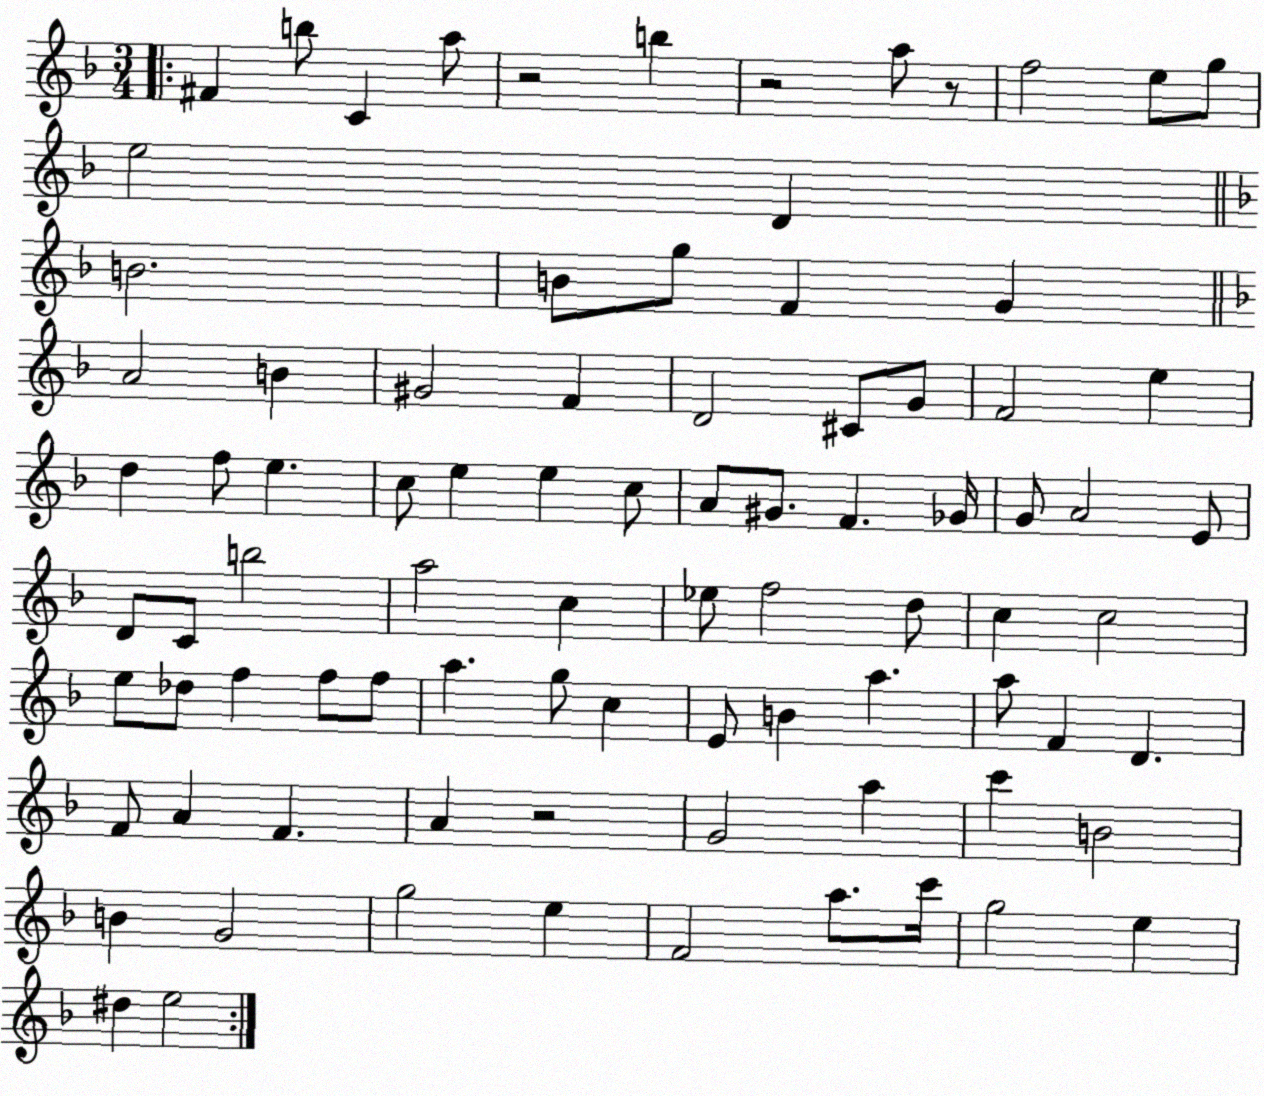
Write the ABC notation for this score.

X:1
T:
M:3/4
L:1/8
K:F
|: ^F2 =b C2 a | z4 =b2 | z4 a z | f4 e g |
e4 D2 ||
K:F
=B6 | =B g F2 G2 ||
K:F
A4 =B2 | ^G4 F2 | D4 ^C G | F4 e2 |
d2 f e3 | c e2 e2 c | A ^G3/2 F3 _G/2 | G A4 E |
D C =b4 | a4 c2 | _e f4 d | c2 c4 |
e _d f2 f f | a3 g c2 | E =B2 a3 | a F2 D3 |
F A2 F3 | A2 z4 | G4 a2 | c'2 =B4 |
=B2 G4 | g4 e2 | F4 a3/2 c'/2 | g4 e2 |
^d2 e4 :|